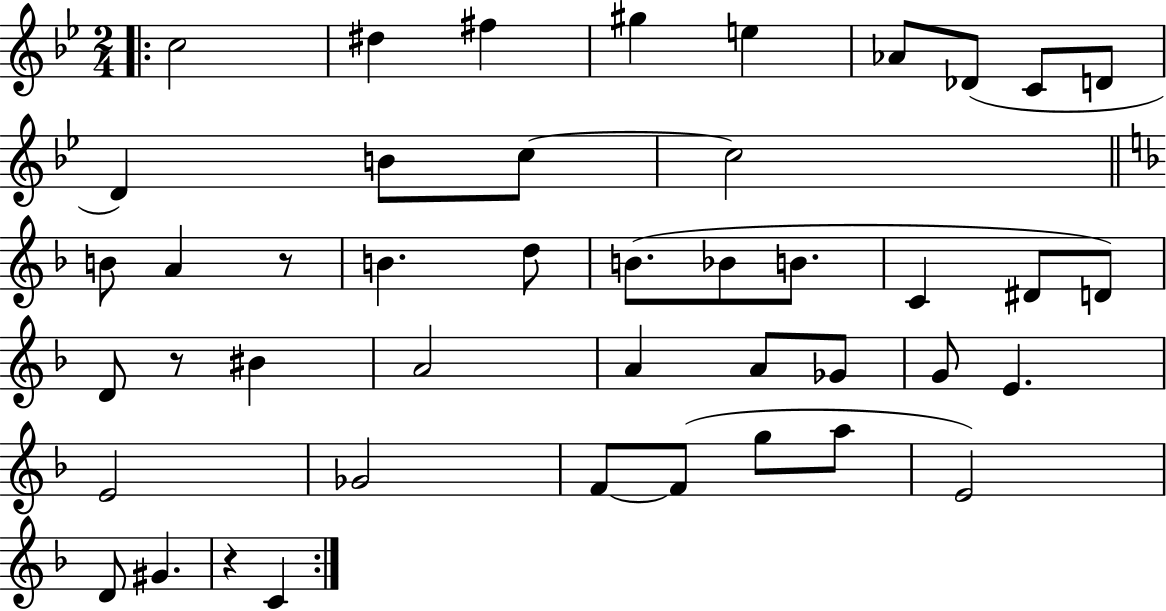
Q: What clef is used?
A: treble